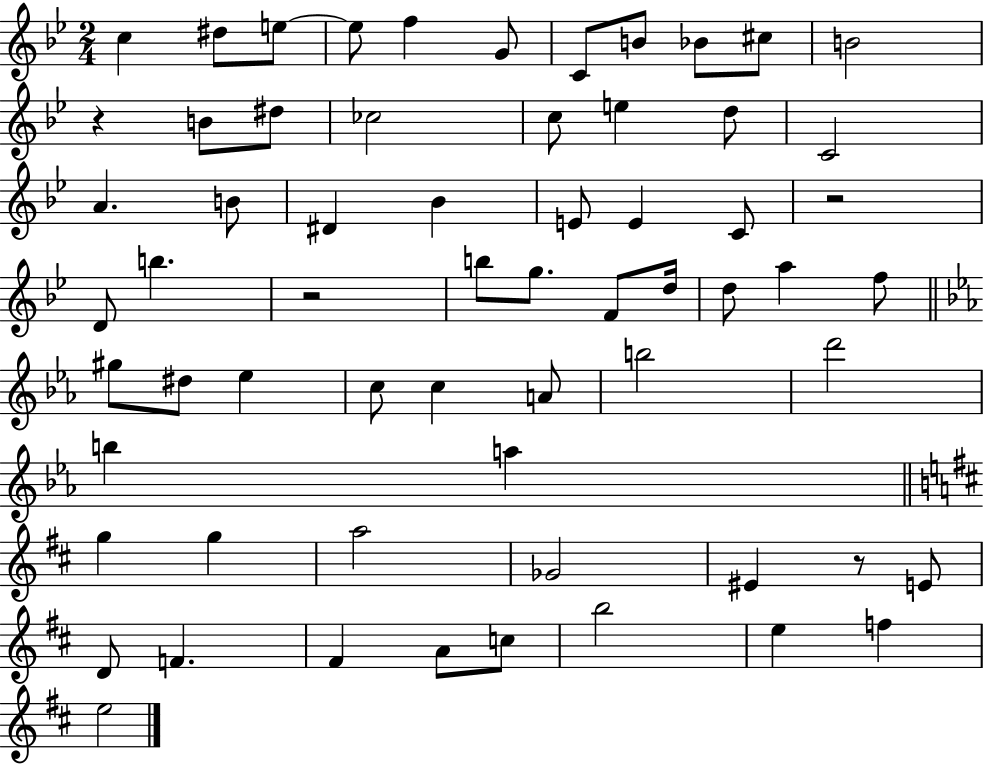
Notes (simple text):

C5/q D#5/e E5/e E5/e F5/q G4/e C4/e B4/e Bb4/e C#5/e B4/h R/q B4/e D#5/e Cb5/h C5/e E5/q D5/e C4/h A4/q. B4/e D#4/q Bb4/q E4/e E4/q C4/e R/h D4/e B5/q. R/h B5/e G5/e. F4/e D5/s D5/e A5/q F5/e G#5/e D#5/e Eb5/q C5/e C5/q A4/e B5/h D6/h B5/q A5/q G5/q G5/q A5/h Gb4/h E#4/q R/e E4/e D4/e F4/q. F#4/q A4/e C5/e B5/h E5/q F5/q E5/h